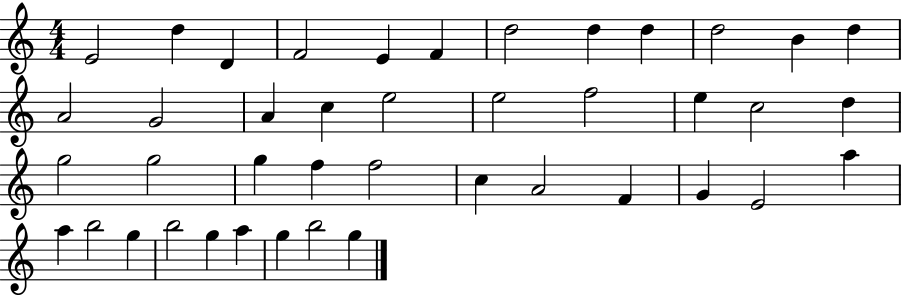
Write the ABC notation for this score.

X:1
T:
M:4/4
L:1/8
K:C
E4 d2 D2 | F4 E2 F2 | d4 d2 d2 | d4 B2 d2 |
A4 G4 | A2 c2 e4 | e4 f4 | e2 c4 d2 |
g4 g4 | g2 f2 f4 | c2 A4 F2 | G2 E4 a2 |
a2 b4 g2 | b4 g2 a2 | g2 b4 g2 |]